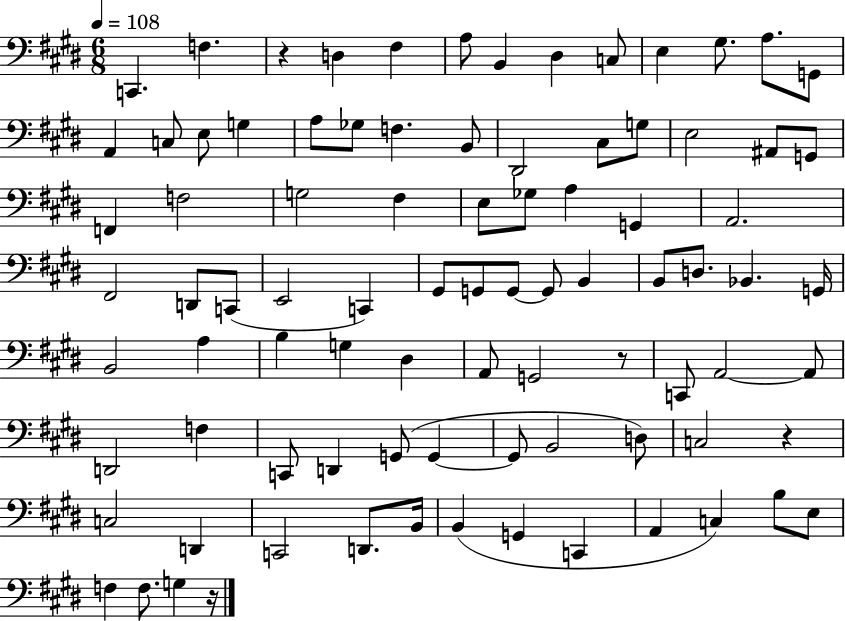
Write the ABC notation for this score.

X:1
T:
M:6/8
L:1/8
Q:1/4=108
K:E clef=bass
=C,,3 =F,3 | z2 =D,2 F,2 | A, B,,2 D,2 =C, | E,2 G,3/2 A,3/2 =G,, |
A,,2 =C, E, =G,2 | A, _G, =F,3 B,, | D,,4 C, =G, | E,4 ^A,, =G,, |
=F,,2 =F,4 | =G,4 F,2 | E, _G, A,2 =G,,2 | A,,6 |
F,,4 =D,, (=C,, | E,,4 =C,,2) | G,, =G,, =G,,- =G,, B,,2 | B,, =D,3/2 _B,,3 =G,,/2 |
B,,4 A,2 | B,2 =G,2 D,2 | A,, =G,,4 z | =C,, A,,4- A,, |
=D,,4 =F,2 | =C,, =D,,2 (=G,, =G,,2- | =G,, B,,4 =D,) | =C,4 z2 |
=C,4 =D,,2 | =C,,4 =D,,3/2 B,,/2 | (B,,2 =G,,2 =C,,2 | A,,2 =C,2) B, E, |
=F,2 =F,3/2 =G,2 z/2 |]